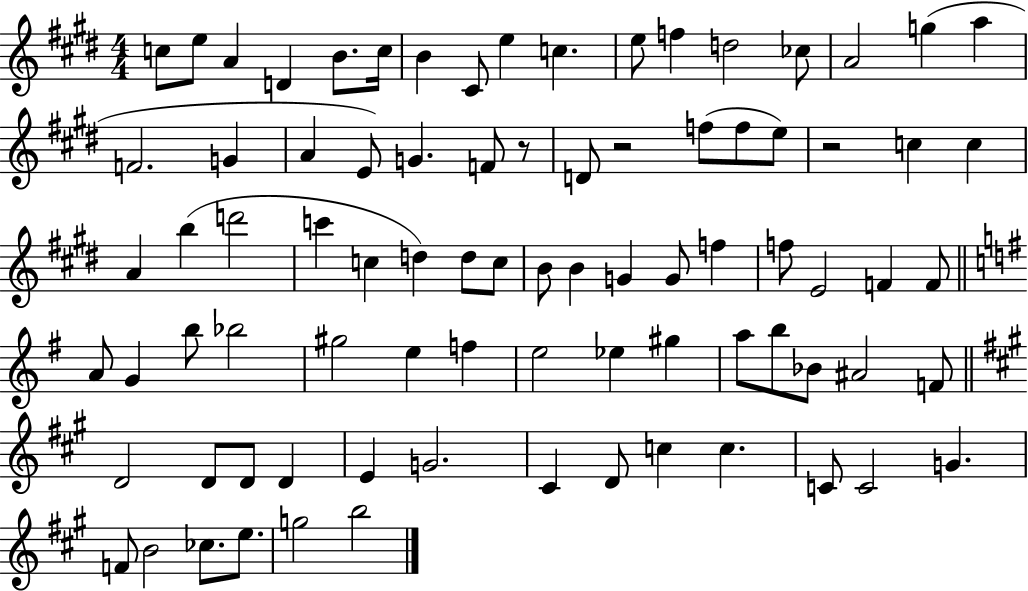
X:1
T:
M:4/4
L:1/8
K:E
=c e A2 =D2 B3/2 =c/2 | B2 C e2 =c3 | e =f2 =d4 _c | A4 (=g2 a2 |
=F6 =G2 | A2 E) =G3 =F z | =D z4 (=f =f e) | z4 =c2 =c2 |
A2 (b2 =d'4 | =c'2 =c2 =d2) =d =c | B B2 =G2 =G =f2 | =f E4 =F2 =F ||
K:G
A G2 b _b4 | ^g4 e2 =f2 | e4 _e2 ^g2 | a b _B ^A4 =F ||
K:A
D4 D D D2 | E2 =G6 | C2 D =c2 =c3 | =C =C4 =G3 |
=F B4 _c3/2 e3/2 | =g4 b4 |]